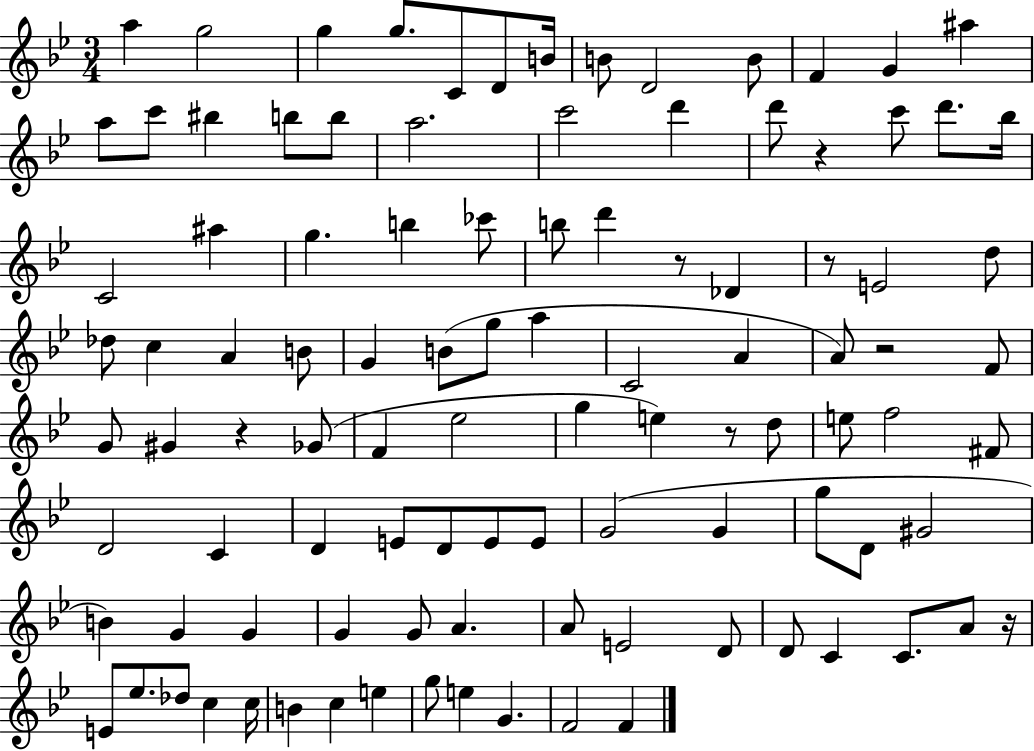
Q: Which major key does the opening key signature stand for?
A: Bb major